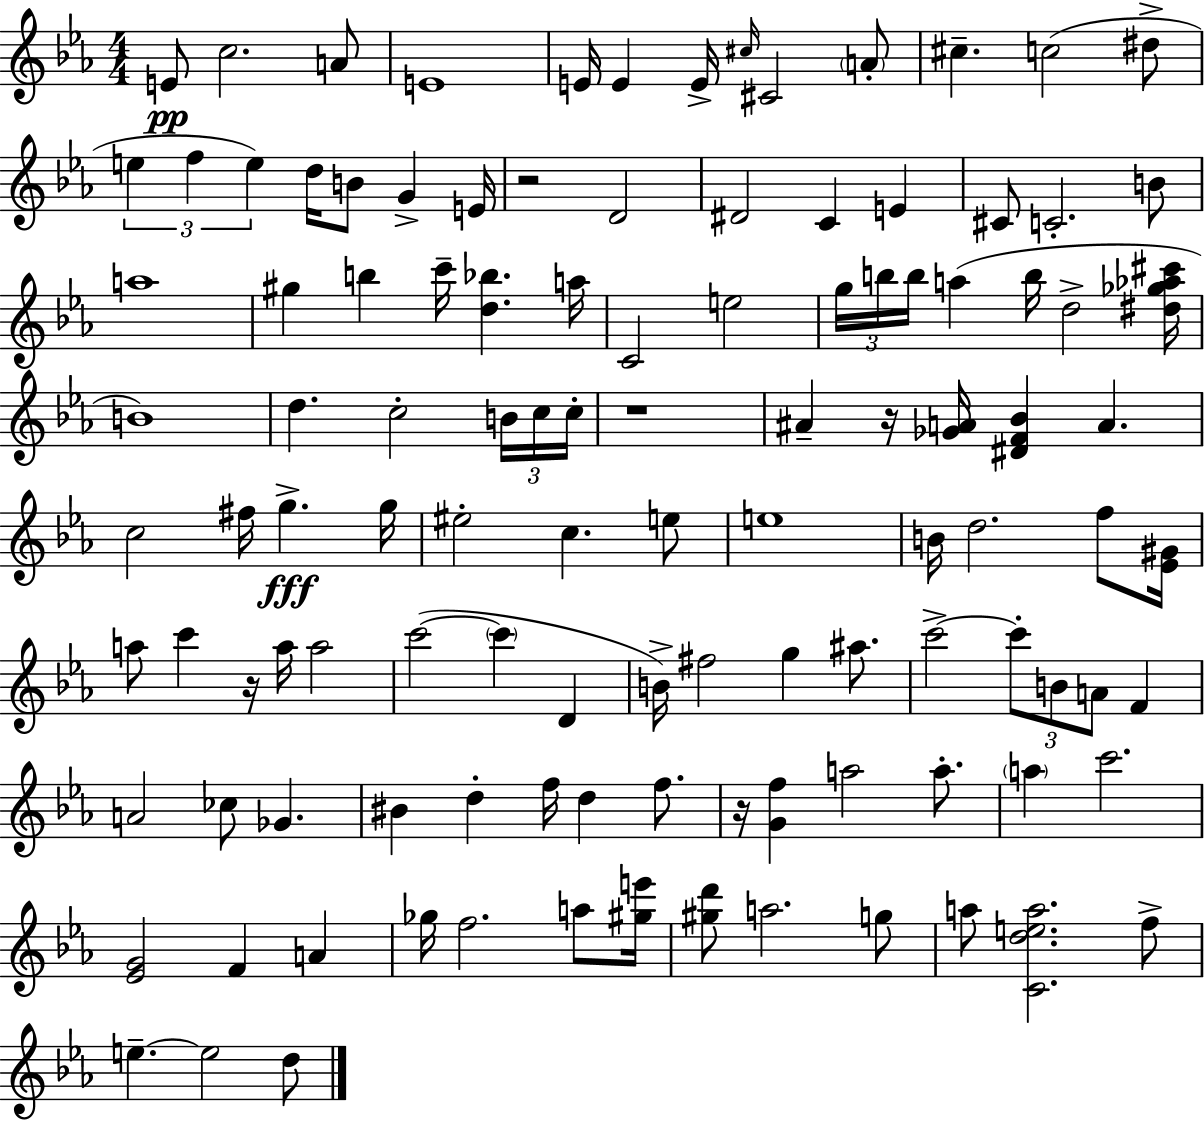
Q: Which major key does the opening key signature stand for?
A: Eb major